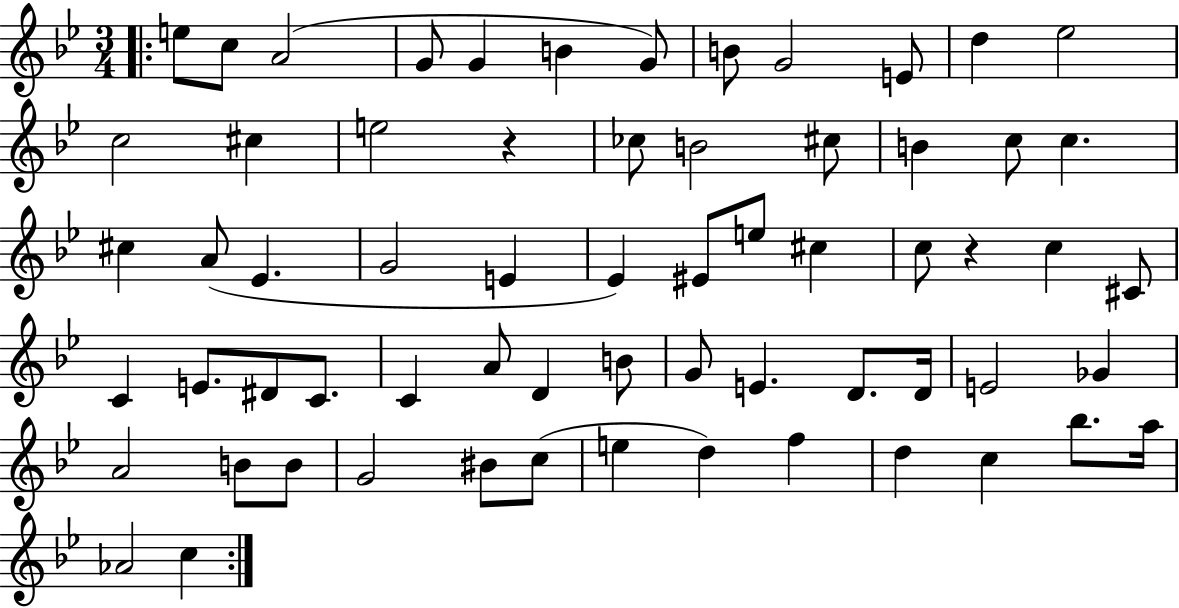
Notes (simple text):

E5/e C5/e A4/h G4/e G4/q B4/q G4/e B4/e G4/h E4/e D5/q Eb5/h C5/h C#5/q E5/h R/q Cb5/e B4/h C#5/e B4/q C5/e C5/q. C#5/q A4/e Eb4/q. G4/h E4/q Eb4/q E#4/e E5/e C#5/q C5/e R/q C5/q C#4/e C4/q E4/e. D#4/e C4/e. C4/q A4/e D4/q B4/e G4/e E4/q. D4/e. D4/s E4/h Gb4/q A4/h B4/e B4/e G4/h B#4/e C5/e E5/q D5/q F5/q D5/q C5/q Bb5/e. A5/s Ab4/h C5/q